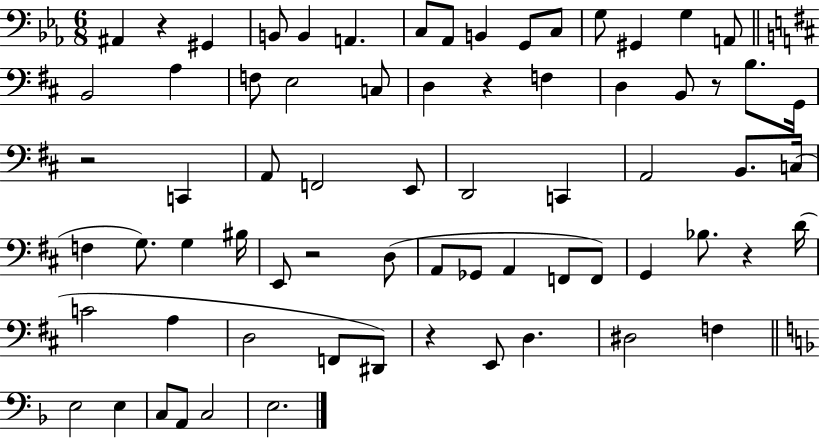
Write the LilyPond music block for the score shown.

{
  \clef bass
  \numericTimeSignature
  \time 6/8
  \key ees \major
  ais,4 r4 gis,4 | b,8 b,4 a,4. | c8 aes,8 b,4 g,8 c8 | g8 gis,4 g4 a,8 | \break \bar "||" \break \key d \major b,2 a4 | f8 e2 c8 | d4 r4 f4 | d4 b,8 r8 b8. g,16 | \break r2 c,4 | a,8 f,2 e,8 | d,2 c,4 | a,2 b,8. c16( | \break f4 g8.) g4 bis16 | e,8 r2 d8( | a,8 ges,8 a,4 f,8 f,8) | g,4 bes8. r4 d'16( | \break c'2 a4 | d2 f,8 dis,8) | r4 e,8 d4. | dis2 f4 | \break \bar "||" \break \key f \major e2 e4 | c8 a,8 c2 | e2. | \bar "|."
}